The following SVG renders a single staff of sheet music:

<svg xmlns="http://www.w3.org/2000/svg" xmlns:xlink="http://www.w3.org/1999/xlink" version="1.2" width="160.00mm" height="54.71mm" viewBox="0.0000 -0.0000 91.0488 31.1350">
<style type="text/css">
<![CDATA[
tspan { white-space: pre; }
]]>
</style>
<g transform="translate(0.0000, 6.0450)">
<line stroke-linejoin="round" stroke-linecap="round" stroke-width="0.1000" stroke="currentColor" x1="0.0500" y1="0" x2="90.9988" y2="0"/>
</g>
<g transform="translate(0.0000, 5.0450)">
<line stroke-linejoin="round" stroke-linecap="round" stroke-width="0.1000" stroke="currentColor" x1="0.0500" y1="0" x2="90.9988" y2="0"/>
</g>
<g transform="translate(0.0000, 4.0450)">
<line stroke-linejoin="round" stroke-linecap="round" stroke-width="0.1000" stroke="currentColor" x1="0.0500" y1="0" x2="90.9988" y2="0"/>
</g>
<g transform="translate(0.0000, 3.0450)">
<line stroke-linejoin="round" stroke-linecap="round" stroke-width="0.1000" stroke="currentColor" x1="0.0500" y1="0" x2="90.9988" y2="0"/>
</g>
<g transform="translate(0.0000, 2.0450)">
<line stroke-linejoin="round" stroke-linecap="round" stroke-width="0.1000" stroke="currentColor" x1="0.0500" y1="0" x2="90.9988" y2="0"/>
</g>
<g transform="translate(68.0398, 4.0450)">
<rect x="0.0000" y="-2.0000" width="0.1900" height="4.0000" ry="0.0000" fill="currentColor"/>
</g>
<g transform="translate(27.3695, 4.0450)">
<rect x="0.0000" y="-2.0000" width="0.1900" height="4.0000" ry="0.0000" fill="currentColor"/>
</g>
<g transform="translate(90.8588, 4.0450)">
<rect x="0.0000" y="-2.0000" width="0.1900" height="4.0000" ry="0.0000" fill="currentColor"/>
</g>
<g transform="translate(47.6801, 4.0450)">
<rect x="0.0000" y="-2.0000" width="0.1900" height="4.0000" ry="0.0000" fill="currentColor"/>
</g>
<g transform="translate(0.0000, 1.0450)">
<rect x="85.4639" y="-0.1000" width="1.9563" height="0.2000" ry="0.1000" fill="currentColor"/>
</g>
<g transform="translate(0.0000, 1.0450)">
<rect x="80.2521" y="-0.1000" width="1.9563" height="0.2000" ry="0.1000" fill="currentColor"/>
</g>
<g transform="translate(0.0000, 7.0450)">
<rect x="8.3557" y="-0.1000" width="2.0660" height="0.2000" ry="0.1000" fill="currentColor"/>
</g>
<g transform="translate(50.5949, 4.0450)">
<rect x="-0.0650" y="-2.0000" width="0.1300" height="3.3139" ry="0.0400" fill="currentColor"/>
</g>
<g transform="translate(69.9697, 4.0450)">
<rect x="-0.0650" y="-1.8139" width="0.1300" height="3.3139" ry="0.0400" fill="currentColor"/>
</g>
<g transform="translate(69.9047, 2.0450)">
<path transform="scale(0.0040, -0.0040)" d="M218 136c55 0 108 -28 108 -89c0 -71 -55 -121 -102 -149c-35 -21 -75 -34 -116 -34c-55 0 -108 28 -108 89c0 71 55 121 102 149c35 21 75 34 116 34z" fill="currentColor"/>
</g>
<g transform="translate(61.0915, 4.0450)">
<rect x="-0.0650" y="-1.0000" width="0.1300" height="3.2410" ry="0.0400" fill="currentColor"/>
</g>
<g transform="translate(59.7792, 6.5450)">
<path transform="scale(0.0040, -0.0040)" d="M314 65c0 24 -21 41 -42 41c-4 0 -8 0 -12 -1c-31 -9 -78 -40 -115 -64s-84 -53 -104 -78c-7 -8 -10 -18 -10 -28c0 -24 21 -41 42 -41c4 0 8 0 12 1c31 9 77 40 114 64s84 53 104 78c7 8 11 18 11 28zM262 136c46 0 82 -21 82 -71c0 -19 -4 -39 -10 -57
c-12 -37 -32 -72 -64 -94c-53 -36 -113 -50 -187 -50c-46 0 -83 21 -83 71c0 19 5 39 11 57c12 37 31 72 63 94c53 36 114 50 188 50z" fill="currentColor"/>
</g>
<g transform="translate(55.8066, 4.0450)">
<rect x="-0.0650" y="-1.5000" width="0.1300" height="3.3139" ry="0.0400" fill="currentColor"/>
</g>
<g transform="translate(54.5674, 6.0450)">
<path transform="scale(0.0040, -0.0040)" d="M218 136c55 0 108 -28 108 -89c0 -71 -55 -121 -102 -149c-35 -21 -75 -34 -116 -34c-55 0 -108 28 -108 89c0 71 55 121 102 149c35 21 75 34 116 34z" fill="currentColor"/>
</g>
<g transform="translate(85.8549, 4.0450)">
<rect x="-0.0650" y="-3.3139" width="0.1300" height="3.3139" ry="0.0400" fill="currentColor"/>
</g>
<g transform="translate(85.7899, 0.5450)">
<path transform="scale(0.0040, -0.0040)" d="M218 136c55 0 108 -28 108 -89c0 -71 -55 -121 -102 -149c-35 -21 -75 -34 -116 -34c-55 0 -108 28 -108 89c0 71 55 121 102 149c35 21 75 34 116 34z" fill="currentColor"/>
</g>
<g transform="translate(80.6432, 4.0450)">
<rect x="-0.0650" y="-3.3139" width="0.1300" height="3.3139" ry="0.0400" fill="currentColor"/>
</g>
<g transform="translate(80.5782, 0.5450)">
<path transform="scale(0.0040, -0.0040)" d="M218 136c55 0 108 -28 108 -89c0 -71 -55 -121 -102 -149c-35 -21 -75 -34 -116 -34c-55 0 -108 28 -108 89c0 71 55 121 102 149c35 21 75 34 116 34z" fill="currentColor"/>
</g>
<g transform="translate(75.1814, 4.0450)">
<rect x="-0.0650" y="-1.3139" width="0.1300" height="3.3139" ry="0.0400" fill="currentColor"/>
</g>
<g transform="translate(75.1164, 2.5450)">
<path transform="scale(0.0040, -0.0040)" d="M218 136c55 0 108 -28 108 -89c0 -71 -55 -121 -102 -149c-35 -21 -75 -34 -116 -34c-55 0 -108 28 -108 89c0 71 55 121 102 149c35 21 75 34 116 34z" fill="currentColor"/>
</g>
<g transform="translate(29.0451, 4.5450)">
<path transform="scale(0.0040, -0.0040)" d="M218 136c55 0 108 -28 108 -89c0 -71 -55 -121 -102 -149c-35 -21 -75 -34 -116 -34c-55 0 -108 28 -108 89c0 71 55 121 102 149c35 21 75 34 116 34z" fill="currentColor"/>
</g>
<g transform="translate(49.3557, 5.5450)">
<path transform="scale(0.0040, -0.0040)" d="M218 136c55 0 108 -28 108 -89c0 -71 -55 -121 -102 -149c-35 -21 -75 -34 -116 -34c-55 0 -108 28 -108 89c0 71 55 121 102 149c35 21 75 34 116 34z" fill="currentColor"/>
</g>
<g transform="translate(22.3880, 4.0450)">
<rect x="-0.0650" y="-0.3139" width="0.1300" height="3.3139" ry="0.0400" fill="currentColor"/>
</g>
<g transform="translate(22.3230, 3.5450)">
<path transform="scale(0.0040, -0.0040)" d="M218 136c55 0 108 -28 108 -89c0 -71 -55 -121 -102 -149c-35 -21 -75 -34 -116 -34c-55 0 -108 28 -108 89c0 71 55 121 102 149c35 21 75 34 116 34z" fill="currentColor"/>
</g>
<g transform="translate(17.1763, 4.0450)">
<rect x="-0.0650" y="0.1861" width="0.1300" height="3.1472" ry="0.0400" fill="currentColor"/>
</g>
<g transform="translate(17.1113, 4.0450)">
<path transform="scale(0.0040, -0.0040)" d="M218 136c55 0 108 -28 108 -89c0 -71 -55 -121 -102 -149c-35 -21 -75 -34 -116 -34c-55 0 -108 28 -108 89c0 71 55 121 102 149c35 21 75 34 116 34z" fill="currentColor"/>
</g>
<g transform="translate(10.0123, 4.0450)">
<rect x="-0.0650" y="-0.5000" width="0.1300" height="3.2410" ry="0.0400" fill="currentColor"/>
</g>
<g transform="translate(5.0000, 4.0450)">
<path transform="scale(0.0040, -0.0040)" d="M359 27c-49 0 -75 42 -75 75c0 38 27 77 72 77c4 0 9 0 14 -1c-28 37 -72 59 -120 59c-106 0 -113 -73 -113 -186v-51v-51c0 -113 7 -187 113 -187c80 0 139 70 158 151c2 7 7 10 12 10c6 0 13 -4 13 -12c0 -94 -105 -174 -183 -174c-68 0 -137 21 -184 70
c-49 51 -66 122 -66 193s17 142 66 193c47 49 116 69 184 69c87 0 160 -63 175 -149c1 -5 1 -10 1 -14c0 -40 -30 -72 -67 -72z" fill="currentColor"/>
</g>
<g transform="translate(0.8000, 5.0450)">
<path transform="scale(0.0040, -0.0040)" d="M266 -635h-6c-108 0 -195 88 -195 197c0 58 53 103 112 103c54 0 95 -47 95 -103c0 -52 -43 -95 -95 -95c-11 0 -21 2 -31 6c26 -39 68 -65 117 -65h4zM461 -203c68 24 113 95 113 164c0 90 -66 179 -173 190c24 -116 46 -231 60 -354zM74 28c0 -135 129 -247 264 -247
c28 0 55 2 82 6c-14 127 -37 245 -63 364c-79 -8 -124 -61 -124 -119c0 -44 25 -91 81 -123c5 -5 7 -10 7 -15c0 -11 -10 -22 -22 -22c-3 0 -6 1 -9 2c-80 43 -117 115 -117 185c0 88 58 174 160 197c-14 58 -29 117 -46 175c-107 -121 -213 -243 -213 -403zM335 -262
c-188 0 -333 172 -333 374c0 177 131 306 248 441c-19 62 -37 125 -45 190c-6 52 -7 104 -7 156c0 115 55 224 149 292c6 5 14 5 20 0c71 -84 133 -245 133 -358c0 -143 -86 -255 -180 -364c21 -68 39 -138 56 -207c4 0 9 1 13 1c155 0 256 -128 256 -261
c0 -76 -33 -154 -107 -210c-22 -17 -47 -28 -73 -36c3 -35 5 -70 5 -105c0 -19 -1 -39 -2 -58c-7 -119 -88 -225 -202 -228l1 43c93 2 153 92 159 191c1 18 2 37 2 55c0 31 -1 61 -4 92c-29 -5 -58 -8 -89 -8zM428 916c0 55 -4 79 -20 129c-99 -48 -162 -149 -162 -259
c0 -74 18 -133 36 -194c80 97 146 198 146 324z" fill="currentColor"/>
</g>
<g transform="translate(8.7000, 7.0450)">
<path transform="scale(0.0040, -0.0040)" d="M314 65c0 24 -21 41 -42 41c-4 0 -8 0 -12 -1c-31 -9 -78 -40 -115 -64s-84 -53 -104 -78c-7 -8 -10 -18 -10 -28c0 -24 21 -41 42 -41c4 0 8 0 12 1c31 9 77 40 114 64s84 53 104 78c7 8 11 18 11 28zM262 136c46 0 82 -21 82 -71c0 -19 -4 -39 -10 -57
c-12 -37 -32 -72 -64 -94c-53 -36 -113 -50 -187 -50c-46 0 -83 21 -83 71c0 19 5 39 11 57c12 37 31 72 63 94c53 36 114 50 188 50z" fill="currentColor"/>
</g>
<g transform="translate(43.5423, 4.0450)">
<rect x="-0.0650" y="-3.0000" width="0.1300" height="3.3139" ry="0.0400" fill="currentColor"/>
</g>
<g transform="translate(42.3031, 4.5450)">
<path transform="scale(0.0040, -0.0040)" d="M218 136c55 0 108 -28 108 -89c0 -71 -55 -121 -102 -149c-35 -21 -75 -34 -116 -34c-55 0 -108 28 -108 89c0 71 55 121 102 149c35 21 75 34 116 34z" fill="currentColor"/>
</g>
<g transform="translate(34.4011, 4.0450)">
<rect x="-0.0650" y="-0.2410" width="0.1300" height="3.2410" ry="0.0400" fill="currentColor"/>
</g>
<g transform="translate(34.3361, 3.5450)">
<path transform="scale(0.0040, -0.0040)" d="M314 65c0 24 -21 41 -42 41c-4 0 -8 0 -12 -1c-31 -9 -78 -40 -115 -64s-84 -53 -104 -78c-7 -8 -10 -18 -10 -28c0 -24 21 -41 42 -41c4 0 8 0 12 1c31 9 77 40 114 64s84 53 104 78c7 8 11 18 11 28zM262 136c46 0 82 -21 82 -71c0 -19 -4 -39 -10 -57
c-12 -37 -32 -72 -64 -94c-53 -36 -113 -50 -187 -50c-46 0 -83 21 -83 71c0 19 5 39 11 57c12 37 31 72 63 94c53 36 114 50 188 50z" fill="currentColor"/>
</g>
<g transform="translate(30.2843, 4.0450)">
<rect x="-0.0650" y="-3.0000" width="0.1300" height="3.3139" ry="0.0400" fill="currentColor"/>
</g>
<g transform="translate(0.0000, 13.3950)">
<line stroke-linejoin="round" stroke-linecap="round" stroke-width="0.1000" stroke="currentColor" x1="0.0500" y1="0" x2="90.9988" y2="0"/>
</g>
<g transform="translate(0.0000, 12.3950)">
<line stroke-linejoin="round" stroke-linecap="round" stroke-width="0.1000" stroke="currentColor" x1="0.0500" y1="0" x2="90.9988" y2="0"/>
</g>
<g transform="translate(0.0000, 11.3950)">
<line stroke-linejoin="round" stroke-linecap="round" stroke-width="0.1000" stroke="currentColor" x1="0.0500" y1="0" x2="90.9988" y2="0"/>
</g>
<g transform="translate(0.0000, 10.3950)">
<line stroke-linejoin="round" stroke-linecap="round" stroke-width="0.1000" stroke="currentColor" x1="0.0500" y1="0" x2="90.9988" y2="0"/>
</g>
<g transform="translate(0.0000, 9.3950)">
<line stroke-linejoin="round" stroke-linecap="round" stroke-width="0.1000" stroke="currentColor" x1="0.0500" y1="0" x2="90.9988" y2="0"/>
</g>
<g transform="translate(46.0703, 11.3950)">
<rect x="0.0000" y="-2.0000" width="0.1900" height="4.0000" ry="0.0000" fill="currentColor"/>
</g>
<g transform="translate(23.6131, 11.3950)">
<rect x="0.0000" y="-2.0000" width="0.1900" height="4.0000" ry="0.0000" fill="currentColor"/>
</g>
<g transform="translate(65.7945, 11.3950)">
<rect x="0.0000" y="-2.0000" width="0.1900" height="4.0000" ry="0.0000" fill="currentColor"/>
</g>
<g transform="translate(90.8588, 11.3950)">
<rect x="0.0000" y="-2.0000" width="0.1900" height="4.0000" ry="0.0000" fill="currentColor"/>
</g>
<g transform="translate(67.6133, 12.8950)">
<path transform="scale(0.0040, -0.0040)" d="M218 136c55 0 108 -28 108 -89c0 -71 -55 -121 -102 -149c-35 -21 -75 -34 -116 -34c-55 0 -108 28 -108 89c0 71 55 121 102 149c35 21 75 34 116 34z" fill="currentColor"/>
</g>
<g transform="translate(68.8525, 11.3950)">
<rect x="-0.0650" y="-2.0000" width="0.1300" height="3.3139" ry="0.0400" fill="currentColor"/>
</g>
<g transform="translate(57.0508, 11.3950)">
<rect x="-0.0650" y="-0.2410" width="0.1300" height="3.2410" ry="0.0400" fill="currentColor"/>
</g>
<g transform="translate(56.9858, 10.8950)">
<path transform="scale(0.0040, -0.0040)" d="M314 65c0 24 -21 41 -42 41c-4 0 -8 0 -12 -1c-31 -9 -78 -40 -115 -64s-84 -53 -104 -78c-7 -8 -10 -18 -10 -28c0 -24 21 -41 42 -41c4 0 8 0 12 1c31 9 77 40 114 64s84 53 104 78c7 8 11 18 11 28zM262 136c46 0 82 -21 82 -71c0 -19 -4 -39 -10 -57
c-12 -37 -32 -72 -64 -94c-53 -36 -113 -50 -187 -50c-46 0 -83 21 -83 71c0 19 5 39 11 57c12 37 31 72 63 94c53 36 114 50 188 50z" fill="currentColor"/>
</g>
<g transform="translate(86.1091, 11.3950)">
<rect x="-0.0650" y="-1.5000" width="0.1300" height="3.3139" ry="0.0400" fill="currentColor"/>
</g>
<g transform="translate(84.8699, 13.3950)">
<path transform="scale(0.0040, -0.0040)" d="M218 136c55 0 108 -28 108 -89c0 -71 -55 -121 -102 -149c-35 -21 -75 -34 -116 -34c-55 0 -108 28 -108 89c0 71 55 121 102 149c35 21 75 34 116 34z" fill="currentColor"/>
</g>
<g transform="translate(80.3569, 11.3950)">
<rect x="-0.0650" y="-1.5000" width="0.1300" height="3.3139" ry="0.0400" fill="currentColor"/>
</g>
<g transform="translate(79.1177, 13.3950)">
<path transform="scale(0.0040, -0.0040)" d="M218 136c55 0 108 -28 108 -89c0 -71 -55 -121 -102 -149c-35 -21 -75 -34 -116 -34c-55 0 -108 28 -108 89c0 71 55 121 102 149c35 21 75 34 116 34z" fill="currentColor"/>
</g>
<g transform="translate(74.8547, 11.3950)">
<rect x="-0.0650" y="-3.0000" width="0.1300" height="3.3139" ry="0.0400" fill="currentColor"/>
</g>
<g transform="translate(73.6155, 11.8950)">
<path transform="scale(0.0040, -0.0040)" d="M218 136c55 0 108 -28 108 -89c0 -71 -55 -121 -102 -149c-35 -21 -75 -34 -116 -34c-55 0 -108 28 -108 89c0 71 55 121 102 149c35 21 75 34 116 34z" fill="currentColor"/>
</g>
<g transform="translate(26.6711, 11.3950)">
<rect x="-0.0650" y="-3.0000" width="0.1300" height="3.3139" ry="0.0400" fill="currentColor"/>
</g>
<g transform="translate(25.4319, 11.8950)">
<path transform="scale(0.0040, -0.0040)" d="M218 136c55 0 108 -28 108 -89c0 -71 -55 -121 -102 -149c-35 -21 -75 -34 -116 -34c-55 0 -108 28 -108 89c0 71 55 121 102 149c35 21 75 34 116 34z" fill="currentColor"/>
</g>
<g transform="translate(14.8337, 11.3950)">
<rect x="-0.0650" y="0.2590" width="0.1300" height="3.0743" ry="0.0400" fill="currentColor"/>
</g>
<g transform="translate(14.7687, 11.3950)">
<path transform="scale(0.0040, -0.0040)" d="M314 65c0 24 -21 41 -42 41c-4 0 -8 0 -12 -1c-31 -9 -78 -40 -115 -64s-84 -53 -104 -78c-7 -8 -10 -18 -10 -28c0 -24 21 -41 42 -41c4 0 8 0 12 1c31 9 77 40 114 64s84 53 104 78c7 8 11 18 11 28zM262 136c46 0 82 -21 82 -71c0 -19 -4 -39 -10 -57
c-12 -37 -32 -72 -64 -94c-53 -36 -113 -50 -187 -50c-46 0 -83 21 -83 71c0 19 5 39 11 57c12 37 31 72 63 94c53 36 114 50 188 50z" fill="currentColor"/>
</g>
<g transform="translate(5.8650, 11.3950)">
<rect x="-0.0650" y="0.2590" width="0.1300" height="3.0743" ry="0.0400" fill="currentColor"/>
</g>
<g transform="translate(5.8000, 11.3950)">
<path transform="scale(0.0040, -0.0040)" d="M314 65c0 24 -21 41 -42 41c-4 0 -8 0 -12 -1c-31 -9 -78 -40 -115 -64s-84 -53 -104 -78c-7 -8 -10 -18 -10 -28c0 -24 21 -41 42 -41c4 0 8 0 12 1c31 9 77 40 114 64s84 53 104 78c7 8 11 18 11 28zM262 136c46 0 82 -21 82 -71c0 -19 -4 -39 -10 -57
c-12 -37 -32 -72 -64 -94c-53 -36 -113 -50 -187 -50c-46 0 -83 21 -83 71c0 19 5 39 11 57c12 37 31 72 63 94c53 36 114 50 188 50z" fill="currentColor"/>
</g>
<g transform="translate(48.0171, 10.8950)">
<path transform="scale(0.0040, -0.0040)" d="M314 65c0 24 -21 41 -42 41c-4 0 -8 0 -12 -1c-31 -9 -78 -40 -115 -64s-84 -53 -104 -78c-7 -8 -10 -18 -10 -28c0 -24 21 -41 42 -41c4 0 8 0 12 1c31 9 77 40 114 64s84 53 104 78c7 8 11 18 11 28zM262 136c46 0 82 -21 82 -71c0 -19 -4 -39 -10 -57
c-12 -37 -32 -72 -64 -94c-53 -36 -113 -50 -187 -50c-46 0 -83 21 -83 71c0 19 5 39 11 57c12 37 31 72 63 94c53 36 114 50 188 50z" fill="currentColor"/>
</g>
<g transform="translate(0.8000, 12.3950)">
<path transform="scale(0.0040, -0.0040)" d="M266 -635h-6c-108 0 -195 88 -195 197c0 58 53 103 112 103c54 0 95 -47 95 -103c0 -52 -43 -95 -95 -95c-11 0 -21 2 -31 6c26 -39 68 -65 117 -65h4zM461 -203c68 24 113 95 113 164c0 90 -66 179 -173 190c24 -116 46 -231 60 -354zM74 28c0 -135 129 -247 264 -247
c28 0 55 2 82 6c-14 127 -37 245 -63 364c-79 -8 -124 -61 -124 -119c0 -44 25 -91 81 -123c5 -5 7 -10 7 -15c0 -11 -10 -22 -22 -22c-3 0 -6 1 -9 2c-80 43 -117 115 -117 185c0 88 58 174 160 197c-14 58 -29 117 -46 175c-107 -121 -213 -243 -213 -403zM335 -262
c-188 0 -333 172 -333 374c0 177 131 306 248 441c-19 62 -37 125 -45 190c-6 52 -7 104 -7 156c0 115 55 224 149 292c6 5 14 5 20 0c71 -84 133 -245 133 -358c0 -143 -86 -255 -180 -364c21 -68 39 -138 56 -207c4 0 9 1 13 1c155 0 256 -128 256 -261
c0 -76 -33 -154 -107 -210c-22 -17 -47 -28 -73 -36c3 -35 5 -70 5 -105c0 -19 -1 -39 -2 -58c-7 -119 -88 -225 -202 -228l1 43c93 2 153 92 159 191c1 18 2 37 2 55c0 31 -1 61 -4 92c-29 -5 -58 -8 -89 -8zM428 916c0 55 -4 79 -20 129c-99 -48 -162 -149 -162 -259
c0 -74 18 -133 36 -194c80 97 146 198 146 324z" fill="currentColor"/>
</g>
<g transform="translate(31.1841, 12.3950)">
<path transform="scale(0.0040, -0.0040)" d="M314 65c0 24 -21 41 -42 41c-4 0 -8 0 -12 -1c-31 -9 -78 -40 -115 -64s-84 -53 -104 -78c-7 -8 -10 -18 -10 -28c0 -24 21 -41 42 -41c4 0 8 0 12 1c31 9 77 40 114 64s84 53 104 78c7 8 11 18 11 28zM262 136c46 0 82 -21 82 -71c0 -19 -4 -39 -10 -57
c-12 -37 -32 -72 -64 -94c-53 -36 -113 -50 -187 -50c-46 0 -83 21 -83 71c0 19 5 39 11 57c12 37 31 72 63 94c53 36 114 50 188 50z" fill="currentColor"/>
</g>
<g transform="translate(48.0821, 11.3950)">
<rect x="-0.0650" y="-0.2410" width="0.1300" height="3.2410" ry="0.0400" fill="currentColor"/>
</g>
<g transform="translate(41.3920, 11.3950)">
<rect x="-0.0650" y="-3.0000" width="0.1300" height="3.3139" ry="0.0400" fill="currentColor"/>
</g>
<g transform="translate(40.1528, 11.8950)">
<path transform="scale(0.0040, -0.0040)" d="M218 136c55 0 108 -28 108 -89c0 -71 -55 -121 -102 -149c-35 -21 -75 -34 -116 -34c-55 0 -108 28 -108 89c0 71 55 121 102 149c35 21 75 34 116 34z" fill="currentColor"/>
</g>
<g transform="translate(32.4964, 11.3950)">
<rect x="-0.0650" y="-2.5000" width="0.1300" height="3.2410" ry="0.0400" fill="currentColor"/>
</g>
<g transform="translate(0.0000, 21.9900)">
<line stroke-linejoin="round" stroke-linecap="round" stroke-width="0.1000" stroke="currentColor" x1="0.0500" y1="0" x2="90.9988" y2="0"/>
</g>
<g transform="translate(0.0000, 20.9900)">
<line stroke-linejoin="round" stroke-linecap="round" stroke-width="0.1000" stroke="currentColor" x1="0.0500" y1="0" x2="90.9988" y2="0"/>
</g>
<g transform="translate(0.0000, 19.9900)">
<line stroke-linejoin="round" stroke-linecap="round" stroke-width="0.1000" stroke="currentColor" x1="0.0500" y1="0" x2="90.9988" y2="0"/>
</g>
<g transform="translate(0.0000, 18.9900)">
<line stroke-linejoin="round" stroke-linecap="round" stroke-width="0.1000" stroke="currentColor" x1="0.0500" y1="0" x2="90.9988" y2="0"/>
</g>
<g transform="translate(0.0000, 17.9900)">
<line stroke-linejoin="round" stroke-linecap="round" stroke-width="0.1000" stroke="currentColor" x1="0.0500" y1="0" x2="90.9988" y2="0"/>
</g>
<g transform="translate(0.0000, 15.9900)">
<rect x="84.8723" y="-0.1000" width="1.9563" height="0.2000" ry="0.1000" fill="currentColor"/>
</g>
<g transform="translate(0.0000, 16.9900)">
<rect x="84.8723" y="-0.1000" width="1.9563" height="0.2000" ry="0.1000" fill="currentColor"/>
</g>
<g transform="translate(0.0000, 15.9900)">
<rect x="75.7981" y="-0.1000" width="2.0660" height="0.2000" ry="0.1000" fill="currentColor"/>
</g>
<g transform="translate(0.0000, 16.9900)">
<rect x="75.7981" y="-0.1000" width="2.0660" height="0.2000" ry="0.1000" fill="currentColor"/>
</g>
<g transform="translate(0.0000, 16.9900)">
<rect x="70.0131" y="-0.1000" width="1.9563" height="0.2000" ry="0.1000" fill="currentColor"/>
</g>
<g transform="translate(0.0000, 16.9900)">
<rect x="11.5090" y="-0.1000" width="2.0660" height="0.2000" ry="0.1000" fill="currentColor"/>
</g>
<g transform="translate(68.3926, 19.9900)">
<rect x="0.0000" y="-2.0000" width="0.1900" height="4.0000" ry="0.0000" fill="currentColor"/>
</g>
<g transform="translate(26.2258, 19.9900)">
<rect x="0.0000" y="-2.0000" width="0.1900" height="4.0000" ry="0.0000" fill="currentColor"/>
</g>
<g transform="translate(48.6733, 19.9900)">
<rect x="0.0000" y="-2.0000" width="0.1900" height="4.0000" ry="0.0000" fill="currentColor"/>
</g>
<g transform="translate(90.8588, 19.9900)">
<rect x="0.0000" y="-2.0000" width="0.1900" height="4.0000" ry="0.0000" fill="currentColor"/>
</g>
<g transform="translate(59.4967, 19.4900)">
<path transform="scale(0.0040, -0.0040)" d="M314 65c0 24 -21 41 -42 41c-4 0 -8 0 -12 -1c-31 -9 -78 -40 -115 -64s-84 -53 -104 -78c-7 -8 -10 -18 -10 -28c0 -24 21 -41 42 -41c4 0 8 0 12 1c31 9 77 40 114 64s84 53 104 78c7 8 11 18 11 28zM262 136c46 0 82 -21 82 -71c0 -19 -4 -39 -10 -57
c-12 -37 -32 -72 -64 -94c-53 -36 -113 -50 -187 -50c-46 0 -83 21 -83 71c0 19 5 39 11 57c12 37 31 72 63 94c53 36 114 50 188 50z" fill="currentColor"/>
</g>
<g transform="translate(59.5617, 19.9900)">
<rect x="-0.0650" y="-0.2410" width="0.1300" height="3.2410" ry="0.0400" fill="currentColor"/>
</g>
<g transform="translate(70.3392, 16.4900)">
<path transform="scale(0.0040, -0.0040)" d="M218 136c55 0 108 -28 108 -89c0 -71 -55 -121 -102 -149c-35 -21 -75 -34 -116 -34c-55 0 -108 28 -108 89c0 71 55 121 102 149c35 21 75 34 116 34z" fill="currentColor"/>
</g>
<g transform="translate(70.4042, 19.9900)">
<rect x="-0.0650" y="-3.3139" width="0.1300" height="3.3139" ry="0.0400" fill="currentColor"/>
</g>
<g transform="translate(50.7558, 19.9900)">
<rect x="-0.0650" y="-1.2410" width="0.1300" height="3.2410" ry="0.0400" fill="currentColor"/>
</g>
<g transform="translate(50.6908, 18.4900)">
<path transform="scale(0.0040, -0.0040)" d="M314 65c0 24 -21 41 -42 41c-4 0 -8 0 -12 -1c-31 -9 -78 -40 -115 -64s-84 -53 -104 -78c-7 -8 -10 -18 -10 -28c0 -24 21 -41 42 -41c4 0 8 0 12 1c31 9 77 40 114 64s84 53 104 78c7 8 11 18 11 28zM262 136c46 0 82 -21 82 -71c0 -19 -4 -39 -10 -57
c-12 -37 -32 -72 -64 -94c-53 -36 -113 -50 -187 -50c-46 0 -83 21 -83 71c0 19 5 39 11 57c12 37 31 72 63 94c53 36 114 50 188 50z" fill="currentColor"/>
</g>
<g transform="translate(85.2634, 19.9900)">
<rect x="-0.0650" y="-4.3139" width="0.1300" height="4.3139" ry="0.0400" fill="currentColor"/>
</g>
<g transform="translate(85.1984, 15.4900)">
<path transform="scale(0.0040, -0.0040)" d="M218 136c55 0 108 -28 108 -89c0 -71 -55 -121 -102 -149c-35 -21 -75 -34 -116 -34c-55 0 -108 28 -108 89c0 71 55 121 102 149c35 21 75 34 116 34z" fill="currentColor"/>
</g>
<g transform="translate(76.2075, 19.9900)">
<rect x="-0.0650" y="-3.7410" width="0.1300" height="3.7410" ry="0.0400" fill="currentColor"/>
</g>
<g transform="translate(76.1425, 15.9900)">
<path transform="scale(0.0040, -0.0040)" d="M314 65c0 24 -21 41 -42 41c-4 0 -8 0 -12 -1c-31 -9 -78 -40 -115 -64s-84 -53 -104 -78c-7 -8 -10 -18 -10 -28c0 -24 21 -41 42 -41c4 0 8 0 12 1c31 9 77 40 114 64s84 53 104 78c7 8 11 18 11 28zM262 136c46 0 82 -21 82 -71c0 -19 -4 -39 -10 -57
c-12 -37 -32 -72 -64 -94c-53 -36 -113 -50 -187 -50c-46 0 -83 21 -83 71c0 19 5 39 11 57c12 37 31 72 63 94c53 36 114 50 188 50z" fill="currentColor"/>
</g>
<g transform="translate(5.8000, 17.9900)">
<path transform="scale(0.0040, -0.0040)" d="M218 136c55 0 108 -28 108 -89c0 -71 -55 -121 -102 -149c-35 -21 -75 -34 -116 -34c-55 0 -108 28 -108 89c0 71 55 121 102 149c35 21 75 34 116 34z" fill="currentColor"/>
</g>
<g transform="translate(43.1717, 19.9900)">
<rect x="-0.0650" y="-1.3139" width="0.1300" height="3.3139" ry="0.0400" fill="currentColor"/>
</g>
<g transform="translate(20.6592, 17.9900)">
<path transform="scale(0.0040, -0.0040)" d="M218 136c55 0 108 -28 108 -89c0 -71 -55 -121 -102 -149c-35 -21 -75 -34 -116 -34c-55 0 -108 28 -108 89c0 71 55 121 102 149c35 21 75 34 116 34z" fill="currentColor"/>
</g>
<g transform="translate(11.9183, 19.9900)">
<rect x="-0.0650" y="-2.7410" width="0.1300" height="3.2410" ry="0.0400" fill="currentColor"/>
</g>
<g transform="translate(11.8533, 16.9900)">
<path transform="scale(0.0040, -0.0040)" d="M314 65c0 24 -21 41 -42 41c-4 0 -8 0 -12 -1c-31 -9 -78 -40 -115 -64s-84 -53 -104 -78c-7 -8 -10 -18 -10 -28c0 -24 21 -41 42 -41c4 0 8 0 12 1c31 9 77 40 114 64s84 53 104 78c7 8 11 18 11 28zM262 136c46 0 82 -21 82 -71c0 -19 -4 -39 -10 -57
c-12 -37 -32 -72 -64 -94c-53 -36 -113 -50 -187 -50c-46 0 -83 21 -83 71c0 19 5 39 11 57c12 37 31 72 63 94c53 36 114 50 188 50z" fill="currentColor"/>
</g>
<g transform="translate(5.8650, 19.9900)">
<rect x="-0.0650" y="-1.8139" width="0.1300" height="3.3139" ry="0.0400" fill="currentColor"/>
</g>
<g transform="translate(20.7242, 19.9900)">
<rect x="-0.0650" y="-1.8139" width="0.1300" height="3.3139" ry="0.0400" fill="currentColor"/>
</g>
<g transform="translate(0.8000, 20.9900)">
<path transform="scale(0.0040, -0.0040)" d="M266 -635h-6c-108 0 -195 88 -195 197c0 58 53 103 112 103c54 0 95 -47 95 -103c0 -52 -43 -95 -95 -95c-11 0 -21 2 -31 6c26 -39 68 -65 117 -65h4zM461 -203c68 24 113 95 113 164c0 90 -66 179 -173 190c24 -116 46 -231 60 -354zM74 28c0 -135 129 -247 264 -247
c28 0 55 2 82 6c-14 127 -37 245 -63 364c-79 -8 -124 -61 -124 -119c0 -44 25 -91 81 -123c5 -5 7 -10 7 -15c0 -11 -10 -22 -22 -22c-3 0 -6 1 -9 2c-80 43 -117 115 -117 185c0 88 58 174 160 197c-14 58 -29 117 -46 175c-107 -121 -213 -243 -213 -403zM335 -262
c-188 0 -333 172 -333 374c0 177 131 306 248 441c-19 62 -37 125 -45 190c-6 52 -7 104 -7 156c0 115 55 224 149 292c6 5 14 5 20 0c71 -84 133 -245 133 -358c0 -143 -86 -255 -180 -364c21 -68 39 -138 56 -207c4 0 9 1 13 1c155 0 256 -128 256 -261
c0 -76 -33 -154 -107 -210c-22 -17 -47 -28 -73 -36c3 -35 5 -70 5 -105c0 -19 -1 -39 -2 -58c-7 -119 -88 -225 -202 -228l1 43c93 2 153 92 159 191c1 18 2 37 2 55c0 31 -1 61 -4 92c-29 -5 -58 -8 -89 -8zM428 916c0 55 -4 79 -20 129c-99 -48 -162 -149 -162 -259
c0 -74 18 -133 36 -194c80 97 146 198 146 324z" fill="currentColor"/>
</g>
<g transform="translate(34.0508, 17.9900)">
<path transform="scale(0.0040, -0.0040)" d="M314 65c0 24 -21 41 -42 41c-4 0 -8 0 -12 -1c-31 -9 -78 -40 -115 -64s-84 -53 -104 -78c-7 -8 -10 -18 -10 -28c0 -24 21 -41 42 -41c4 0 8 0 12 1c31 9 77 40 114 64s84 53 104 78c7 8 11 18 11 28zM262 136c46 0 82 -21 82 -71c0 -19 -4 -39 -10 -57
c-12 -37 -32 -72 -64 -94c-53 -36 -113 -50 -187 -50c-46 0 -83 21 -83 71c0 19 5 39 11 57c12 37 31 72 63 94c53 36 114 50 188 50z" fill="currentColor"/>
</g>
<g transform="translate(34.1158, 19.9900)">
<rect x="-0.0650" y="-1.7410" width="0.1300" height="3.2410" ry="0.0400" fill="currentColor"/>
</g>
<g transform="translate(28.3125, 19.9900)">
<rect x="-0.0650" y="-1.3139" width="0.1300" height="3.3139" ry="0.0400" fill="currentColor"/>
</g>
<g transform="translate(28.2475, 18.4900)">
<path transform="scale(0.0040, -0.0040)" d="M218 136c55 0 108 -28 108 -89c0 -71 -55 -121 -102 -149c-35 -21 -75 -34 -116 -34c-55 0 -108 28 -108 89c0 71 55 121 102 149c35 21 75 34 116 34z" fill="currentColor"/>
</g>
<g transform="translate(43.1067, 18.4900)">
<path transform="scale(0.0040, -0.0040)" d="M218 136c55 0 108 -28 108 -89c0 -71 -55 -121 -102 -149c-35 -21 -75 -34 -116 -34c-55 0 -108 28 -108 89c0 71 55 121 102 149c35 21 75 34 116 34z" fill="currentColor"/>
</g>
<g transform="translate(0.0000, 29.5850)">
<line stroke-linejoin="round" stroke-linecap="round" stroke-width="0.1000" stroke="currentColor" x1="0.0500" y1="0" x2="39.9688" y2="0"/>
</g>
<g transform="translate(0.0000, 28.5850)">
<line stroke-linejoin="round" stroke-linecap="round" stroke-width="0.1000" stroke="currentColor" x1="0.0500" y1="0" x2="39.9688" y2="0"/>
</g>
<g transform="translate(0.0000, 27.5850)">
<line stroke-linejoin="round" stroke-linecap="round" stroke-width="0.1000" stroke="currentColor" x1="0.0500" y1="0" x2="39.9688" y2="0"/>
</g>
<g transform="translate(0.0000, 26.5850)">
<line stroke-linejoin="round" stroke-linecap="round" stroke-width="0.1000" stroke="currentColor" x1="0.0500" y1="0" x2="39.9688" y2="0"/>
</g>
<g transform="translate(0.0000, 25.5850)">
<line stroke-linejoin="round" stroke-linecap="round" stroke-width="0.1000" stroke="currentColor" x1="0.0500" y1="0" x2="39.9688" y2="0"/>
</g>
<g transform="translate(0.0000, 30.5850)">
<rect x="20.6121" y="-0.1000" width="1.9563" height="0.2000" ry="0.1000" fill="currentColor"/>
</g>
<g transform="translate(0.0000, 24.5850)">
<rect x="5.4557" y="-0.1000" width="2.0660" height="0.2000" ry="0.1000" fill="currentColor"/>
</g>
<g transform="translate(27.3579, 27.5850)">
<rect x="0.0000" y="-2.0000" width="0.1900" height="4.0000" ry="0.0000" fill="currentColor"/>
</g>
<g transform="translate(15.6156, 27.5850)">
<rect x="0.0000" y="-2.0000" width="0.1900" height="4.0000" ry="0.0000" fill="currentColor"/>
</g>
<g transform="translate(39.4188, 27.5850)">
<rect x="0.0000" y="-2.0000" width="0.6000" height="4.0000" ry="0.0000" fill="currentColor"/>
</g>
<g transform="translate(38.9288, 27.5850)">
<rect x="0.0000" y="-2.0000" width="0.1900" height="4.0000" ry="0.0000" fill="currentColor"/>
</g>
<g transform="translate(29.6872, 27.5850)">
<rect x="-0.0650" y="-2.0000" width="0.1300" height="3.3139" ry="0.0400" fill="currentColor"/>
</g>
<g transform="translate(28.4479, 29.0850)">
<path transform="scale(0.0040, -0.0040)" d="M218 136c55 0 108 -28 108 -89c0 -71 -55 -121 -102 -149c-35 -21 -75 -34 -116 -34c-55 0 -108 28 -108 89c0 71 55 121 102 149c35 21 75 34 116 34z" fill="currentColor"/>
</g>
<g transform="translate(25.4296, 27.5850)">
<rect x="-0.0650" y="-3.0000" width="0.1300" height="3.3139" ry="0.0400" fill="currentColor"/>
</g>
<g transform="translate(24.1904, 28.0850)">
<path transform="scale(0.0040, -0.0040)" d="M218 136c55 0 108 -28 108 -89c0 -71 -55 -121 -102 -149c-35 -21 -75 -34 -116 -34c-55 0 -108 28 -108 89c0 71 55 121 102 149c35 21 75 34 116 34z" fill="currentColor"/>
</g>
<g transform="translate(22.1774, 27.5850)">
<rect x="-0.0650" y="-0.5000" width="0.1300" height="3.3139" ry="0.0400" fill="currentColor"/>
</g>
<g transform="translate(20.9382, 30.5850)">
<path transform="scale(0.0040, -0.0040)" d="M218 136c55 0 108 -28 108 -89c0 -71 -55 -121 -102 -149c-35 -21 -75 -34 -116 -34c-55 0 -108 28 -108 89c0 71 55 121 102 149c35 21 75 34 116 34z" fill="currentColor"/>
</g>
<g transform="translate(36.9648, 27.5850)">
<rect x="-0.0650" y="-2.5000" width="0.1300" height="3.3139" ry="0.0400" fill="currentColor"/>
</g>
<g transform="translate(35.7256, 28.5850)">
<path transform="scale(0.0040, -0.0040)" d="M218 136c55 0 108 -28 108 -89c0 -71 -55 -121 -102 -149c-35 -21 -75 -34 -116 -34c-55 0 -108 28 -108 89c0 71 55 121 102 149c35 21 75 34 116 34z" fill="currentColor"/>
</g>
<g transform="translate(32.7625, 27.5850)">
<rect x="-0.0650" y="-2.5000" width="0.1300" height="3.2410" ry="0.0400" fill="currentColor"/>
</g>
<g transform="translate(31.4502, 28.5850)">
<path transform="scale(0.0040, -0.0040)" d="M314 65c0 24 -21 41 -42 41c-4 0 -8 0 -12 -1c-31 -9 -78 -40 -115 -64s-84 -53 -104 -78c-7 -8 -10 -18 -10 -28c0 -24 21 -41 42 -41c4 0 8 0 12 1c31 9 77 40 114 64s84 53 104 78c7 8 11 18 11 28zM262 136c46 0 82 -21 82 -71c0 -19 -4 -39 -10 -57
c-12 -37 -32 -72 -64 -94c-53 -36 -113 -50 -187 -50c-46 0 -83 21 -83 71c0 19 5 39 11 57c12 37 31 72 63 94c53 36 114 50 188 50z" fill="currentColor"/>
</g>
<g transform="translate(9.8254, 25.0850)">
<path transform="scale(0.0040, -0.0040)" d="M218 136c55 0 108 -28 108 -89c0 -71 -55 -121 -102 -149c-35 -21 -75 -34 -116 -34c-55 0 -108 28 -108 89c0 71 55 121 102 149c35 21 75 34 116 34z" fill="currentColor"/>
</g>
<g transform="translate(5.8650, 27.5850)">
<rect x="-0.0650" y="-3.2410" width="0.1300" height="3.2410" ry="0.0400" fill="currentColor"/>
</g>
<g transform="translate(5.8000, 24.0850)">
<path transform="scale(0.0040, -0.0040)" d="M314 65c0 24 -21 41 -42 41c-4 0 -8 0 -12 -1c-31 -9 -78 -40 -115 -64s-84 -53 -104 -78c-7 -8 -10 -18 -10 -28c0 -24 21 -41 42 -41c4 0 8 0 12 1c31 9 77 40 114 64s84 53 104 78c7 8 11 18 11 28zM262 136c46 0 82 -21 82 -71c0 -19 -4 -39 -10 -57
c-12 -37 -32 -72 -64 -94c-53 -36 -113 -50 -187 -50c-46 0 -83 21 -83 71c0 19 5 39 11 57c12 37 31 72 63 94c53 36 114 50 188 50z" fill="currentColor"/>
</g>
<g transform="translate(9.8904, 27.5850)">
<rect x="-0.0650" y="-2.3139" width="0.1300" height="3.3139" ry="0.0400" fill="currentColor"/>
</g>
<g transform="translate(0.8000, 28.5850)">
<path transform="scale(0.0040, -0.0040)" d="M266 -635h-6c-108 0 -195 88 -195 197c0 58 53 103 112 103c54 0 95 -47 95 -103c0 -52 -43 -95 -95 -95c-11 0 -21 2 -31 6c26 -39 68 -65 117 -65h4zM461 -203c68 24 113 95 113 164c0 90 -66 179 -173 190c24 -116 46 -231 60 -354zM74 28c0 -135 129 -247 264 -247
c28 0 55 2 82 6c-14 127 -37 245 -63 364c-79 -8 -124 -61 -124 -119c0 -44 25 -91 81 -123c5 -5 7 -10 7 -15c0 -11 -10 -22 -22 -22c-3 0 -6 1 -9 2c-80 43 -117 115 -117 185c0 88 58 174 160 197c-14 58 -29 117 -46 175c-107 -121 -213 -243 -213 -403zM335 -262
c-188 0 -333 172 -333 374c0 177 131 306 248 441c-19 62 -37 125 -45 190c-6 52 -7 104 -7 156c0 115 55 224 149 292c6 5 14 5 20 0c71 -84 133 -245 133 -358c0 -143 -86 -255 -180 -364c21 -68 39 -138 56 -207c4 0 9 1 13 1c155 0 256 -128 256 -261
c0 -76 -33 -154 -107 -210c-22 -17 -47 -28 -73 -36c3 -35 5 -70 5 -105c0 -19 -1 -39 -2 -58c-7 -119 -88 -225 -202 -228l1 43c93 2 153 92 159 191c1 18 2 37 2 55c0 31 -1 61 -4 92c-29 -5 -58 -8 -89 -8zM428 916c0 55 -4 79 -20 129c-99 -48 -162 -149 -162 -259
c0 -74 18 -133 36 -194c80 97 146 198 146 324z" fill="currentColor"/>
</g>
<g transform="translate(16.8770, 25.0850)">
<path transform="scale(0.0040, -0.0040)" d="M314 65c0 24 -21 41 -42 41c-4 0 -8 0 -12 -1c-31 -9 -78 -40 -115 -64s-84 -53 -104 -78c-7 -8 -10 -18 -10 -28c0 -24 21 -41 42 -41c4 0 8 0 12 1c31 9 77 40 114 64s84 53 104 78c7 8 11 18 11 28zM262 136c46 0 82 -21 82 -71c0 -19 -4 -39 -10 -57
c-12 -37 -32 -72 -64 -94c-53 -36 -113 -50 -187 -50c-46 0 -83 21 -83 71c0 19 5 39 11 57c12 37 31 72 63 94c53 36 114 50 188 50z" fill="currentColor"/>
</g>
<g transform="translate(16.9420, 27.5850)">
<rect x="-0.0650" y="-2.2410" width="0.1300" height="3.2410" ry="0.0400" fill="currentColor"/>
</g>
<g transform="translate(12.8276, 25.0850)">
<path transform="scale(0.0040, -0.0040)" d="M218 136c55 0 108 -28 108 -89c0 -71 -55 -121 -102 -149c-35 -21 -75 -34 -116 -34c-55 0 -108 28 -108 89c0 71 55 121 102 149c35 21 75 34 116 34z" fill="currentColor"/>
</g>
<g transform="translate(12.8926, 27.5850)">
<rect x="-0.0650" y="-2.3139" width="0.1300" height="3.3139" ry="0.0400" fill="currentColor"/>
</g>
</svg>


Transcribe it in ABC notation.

X:1
T:
M:C
L:1/8
K:C
C4 B2 c2 | A2 c4 A2 | F2 E2 D4 | f2 e2 b2 b2 |
B4 B4 | A2 G4 A2 | c4 c4 | F2 A2 E2 E2 |
f2 a4 f2 | e2 f4 e2 | e4 c4 | b2 c'4 d'2 |
b4 g2 g2 | g4 C2 A2 | F2 G4 G2 |]